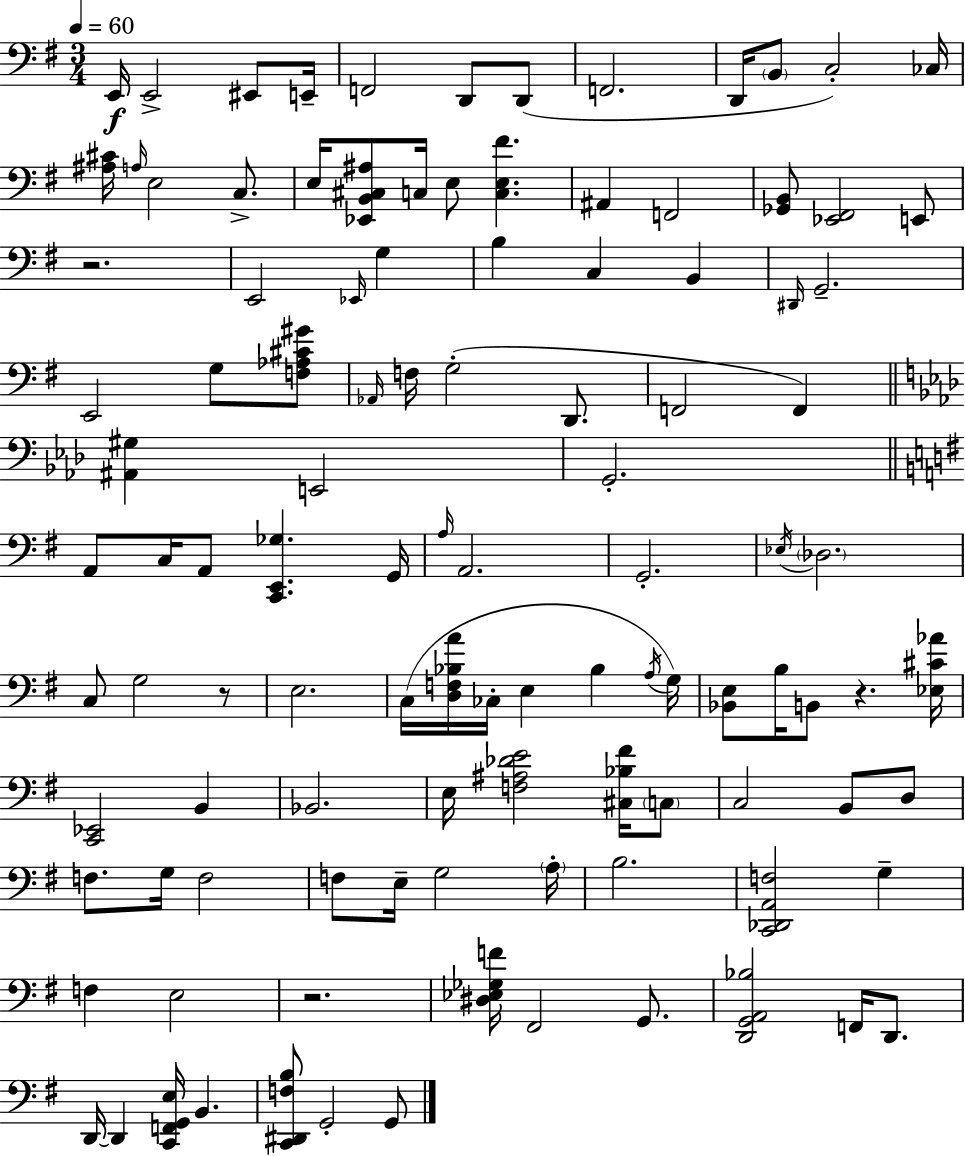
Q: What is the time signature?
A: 3/4